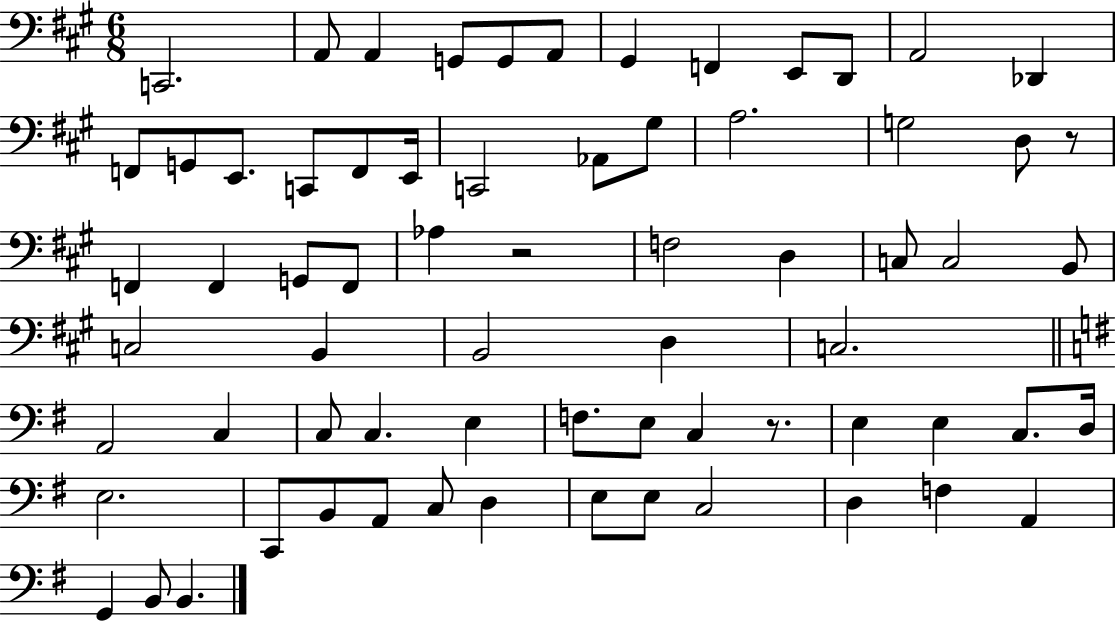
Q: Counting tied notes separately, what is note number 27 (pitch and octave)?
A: G2